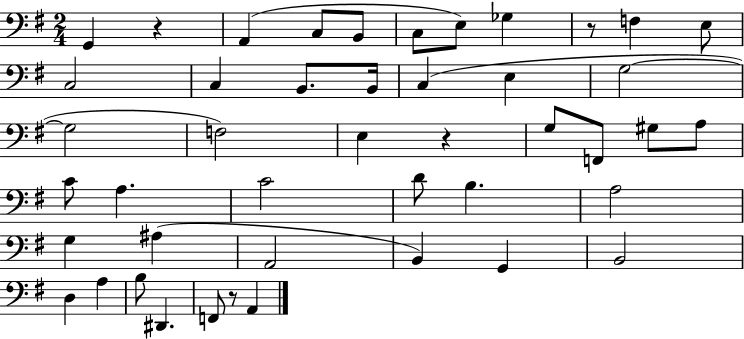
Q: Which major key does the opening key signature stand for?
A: G major